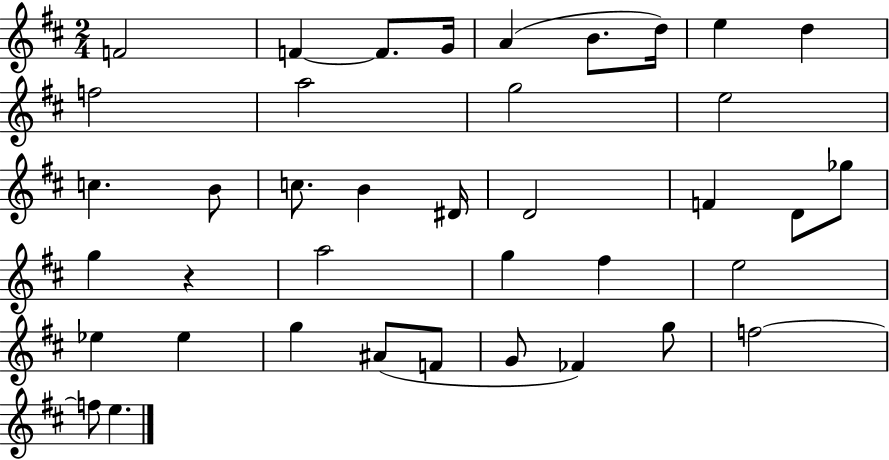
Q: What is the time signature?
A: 2/4